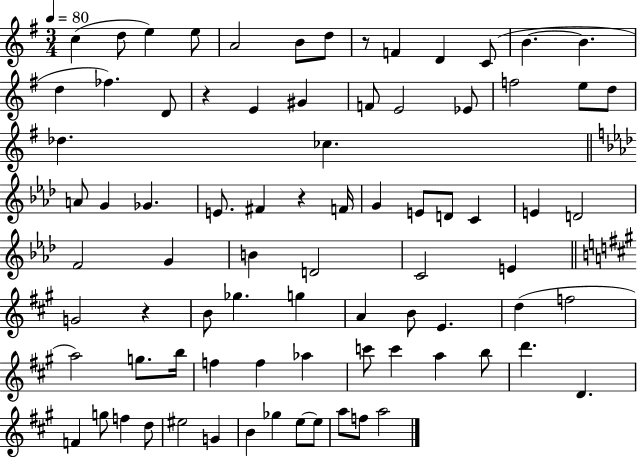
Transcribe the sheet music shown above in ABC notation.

X:1
T:
M:3/4
L:1/8
Q:1/4=80
K:G
(c2 d e2) e | A4 B d | z =F2 D2 (C | B3- B3 |
d2 _f3) D | z2 E2 ^G2 | =F E4 _E | =f4 e d |
_d3 _c3 ||
K:Ab
=A G2 _G3 | =E3/2 ^F2 z2 =F/2 | G2 =E =D C2 | =E2 =D4 |
F4 G2 | =B2 =D4 | C4 =E2 ||
K:A
=G4 z2 | B _g3 =g2 | A2 B E3 | (d2 =f4 |
a4) =g3/2 b/2 | =f2 =f2 _a2 | =c' =c'2 a2 b | d'3 D3 |
=F2 =g =f2 d | ^e4 =G2 | B2 _g2 e- e | a =f a4 |]